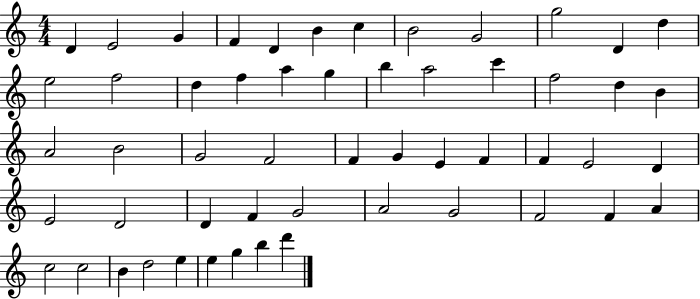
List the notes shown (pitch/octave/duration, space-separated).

D4/q E4/h G4/q F4/q D4/q B4/q C5/q B4/h G4/h G5/h D4/q D5/q E5/h F5/h D5/q F5/q A5/q G5/q B5/q A5/h C6/q F5/h D5/q B4/q A4/h B4/h G4/h F4/h F4/q G4/q E4/q F4/q F4/q E4/h D4/q E4/h D4/h D4/q F4/q G4/h A4/h G4/h F4/h F4/q A4/q C5/h C5/h B4/q D5/h E5/q E5/q G5/q B5/q D6/q